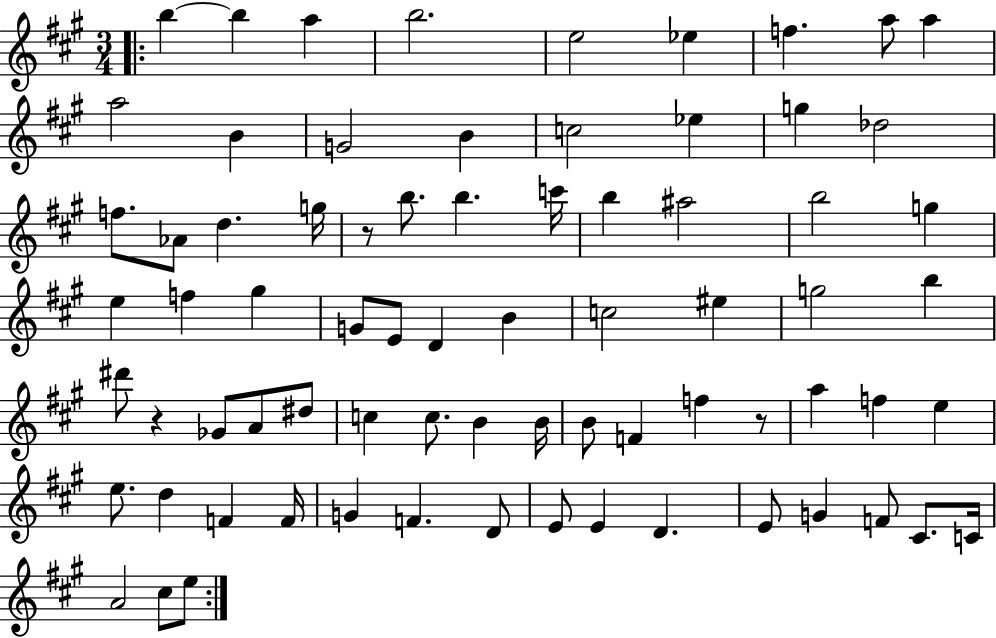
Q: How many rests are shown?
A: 3